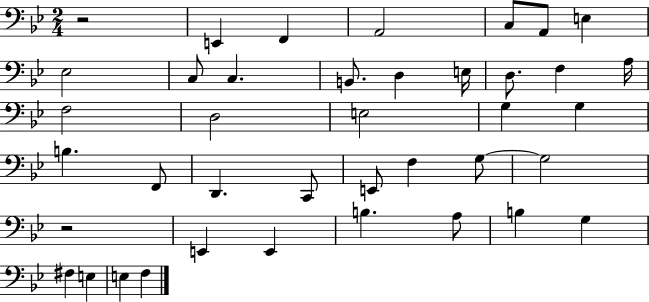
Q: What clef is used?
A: bass